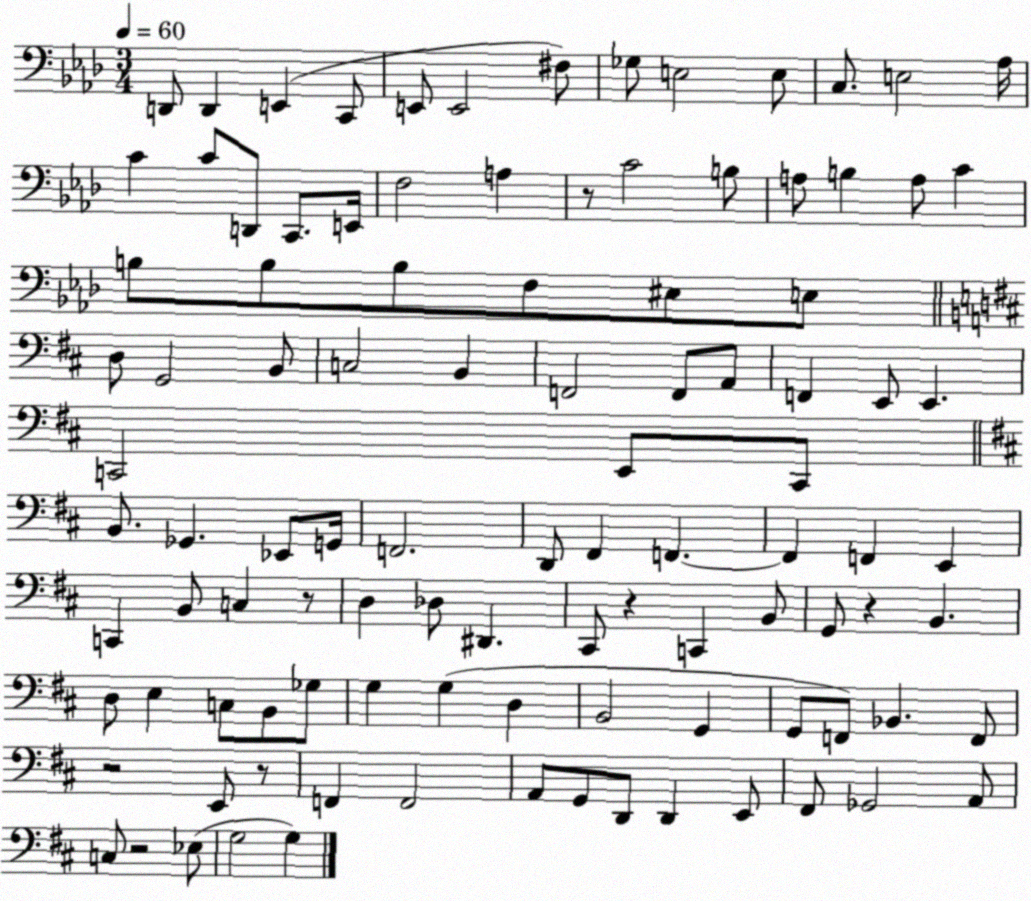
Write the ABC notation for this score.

X:1
T:
M:3/4
L:1/8
Q:1/4=60
K:Ab clef=bass
=D,, =D,,2 (=E,,2 C,, | =E,, =E,,4 ^F,) | _G, =E,4 =E, | C,3/2 =E,4 A,/2 |
C2 C =D,, C,,3/2 =E,,/2 | F,4 =A,2 | z C4 =B, | =A, =B,2 =A, C2 |
=B, =B, =B, F, ^E, =E, ||
K:Bm clef=bass
D, G,,4 B,, | =C,4 B,,2 | =F,,4 =F,, A,, | =F,,2 E,, E,,3 |
=C,,4 E,, =C,, ||
K:D clef=bass
B,,3/2 _G,,3 _E,, =G,,/2 | =F,,6 | D,, F,,2 =F,,3- | =F,,2 =F,,2 E,,2 |
=C,,2 B,, =C,2 z | D,2 _D, ^D,,3 | C,, z2 =C,,2 B,, | G,, z2 B,,3 |
D, E,2 =C, B,, _G, | G,2 (G,2 D,2 | B,,4 G,,2 | G,, =F,,) _B,,3 =F,, |
z4 E,, z | =F,,2 =F,,4 | A,, G,, D,, D,,2 E,, | F,, _G,,4 A,, |
=C, z4 (_E, | G,4 G,2) |]